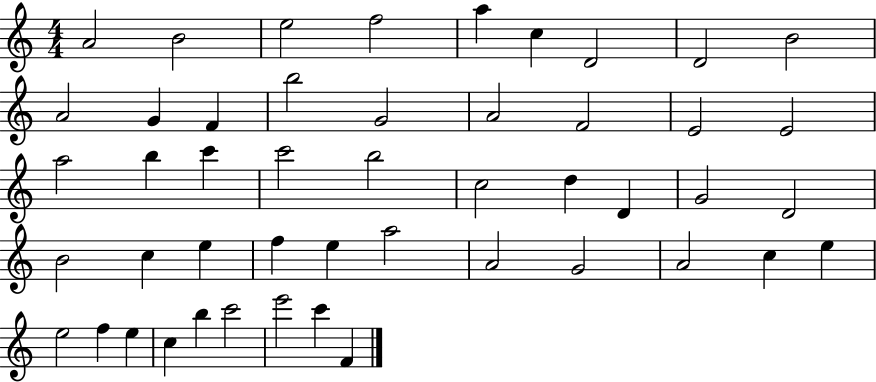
X:1
T:
M:4/4
L:1/8
K:C
A4 B4 | e4 f4 | a2 c2 D4 | D4 B4 |
A4 G2 F2 | b4 G4 | A4 F4 | E4 E4 |
a4 b2 c'2 | c'4 b4 | c4 d2 D2 | G4 D4 |
B4 c2 e2 | f2 e2 a4 | A4 G4 | A4 c2 e2 |
e4 f2 e2 | c2 b2 c'4 | e'4 c'2 F2 |]